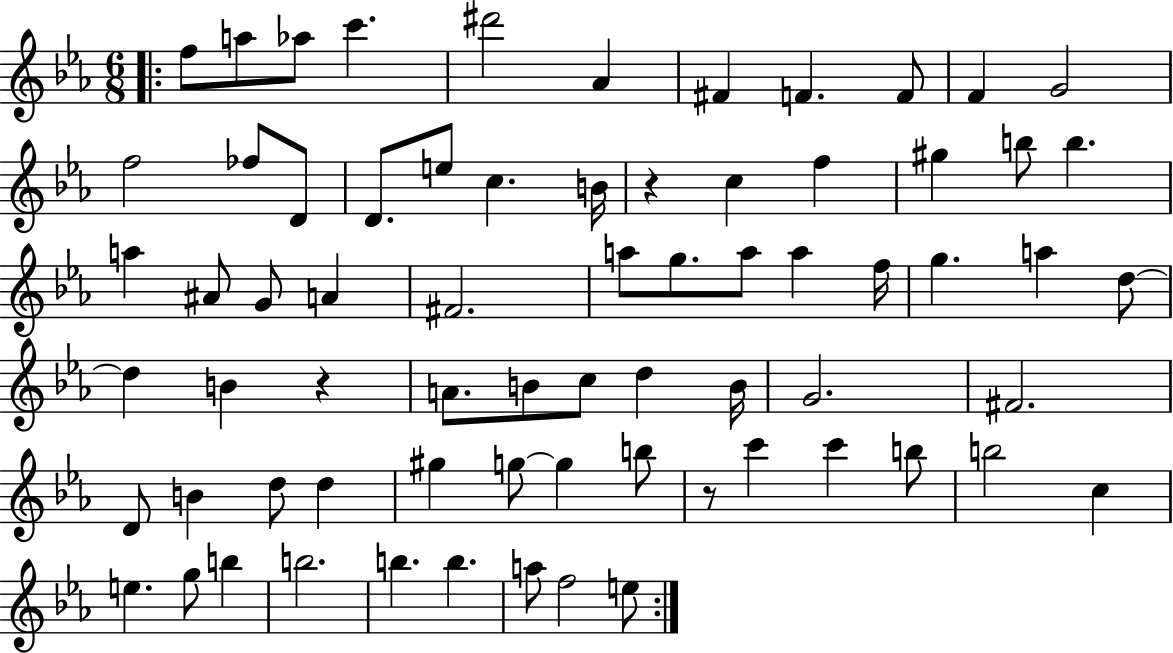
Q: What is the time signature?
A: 6/8